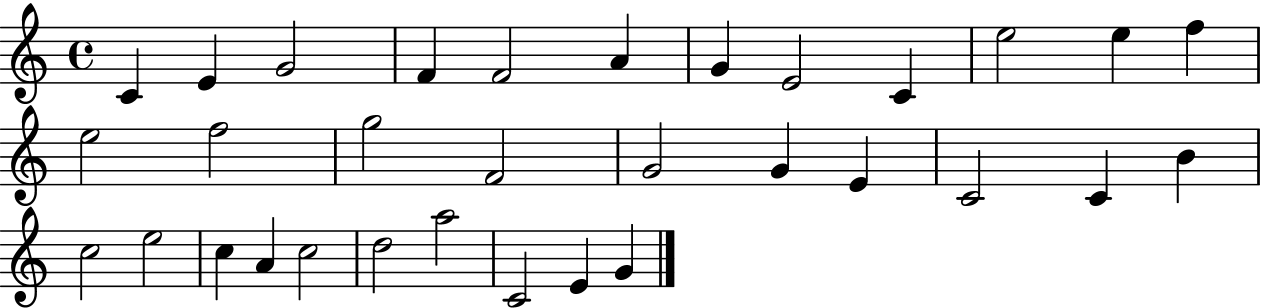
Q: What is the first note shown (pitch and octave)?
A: C4